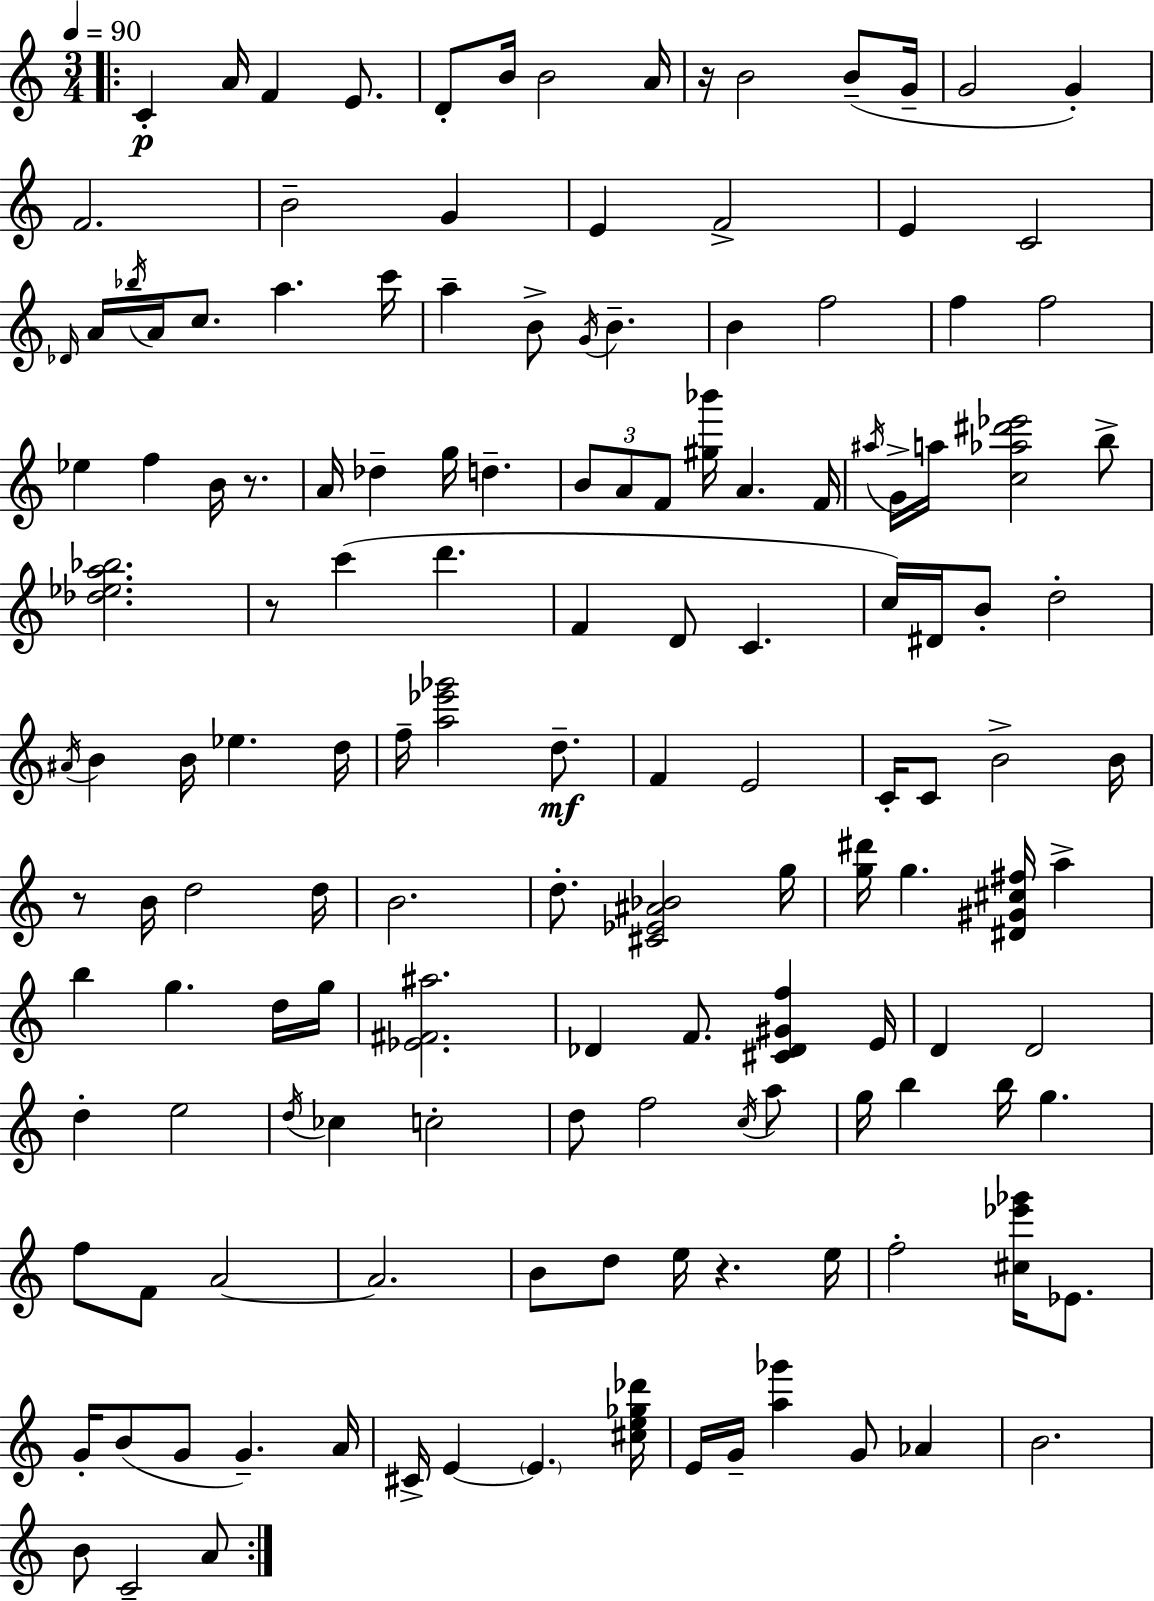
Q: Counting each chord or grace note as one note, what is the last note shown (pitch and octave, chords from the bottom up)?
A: A4